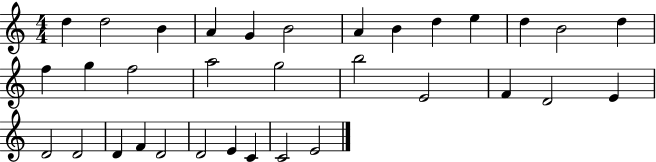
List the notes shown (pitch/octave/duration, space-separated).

D5/q D5/h B4/q A4/q G4/q B4/h A4/q B4/q D5/q E5/q D5/q B4/h D5/q F5/q G5/q F5/h A5/h G5/h B5/h E4/h F4/q D4/h E4/q D4/h D4/h D4/q F4/q D4/h D4/h E4/q C4/q C4/h E4/h